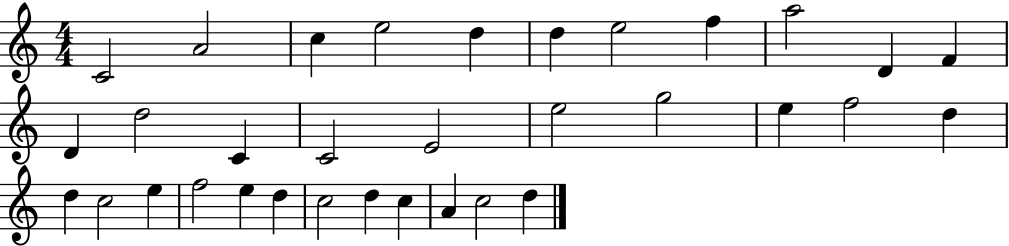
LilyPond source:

{
  \clef treble
  \numericTimeSignature
  \time 4/4
  \key c \major
  c'2 a'2 | c''4 e''2 d''4 | d''4 e''2 f''4 | a''2 d'4 f'4 | \break d'4 d''2 c'4 | c'2 e'2 | e''2 g''2 | e''4 f''2 d''4 | \break d''4 c''2 e''4 | f''2 e''4 d''4 | c''2 d''4 c''4 | a'4 c''2 d''4 | \break \bar "|."
}